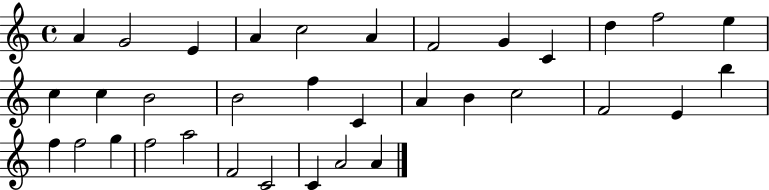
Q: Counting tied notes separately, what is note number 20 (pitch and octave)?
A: B4